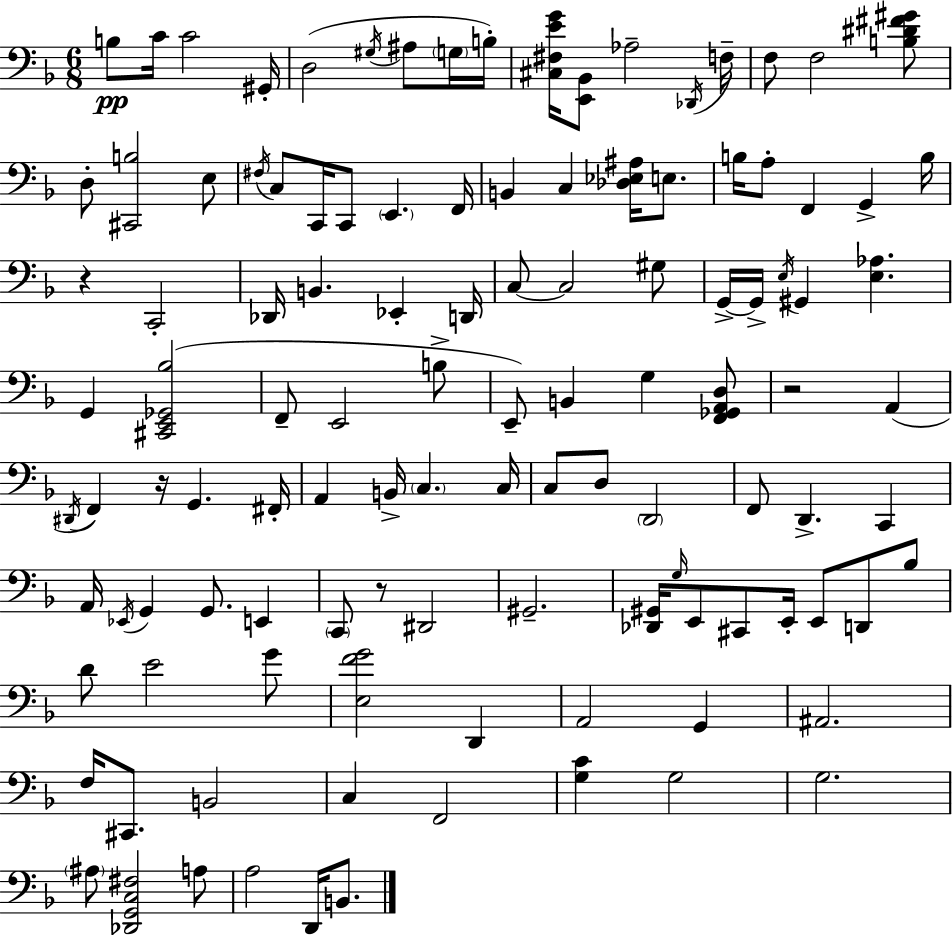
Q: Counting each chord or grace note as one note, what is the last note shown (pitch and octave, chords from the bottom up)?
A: B2